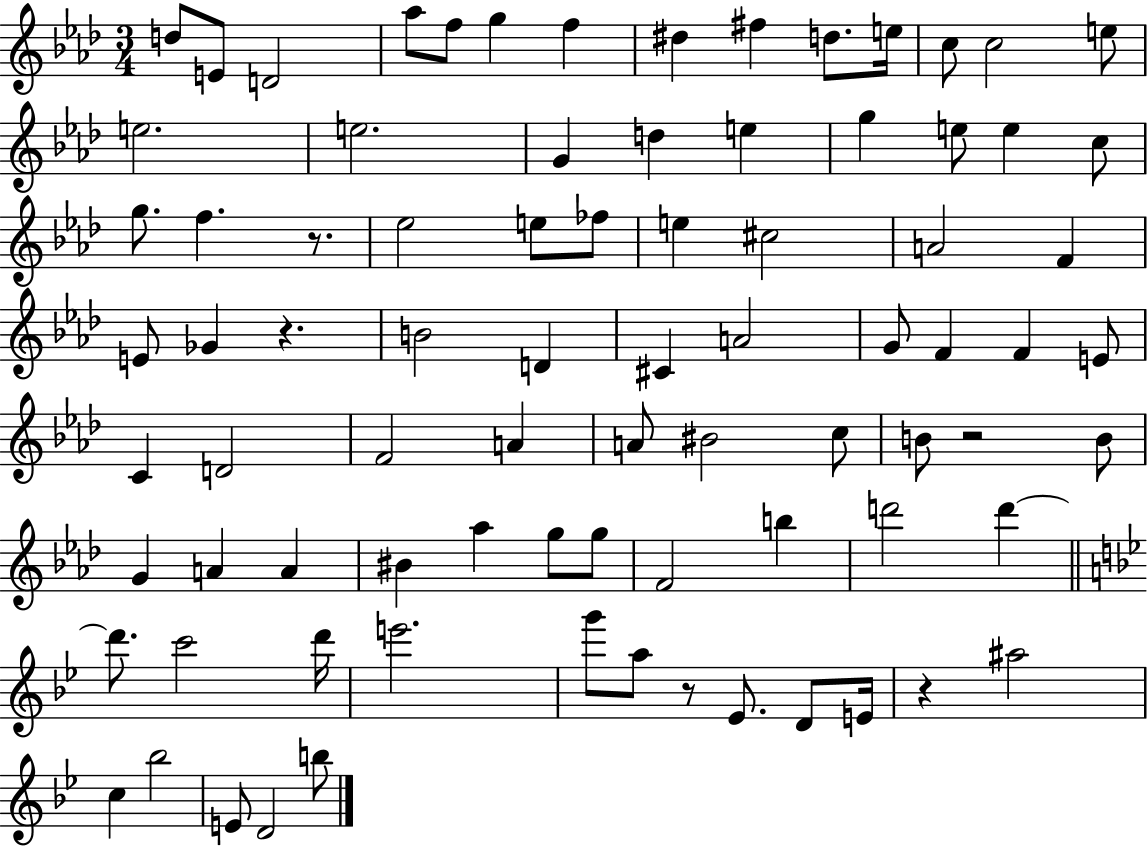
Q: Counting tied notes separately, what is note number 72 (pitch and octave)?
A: A#5